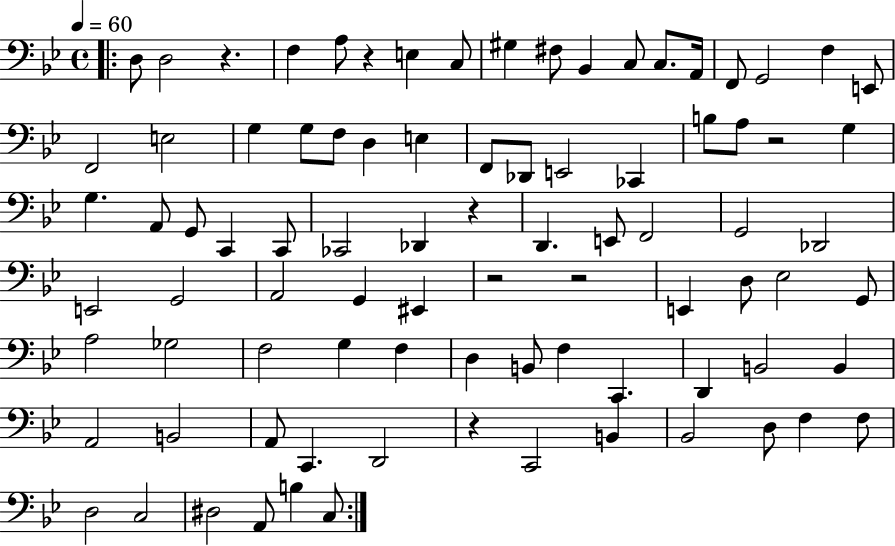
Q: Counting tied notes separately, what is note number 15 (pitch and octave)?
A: F3